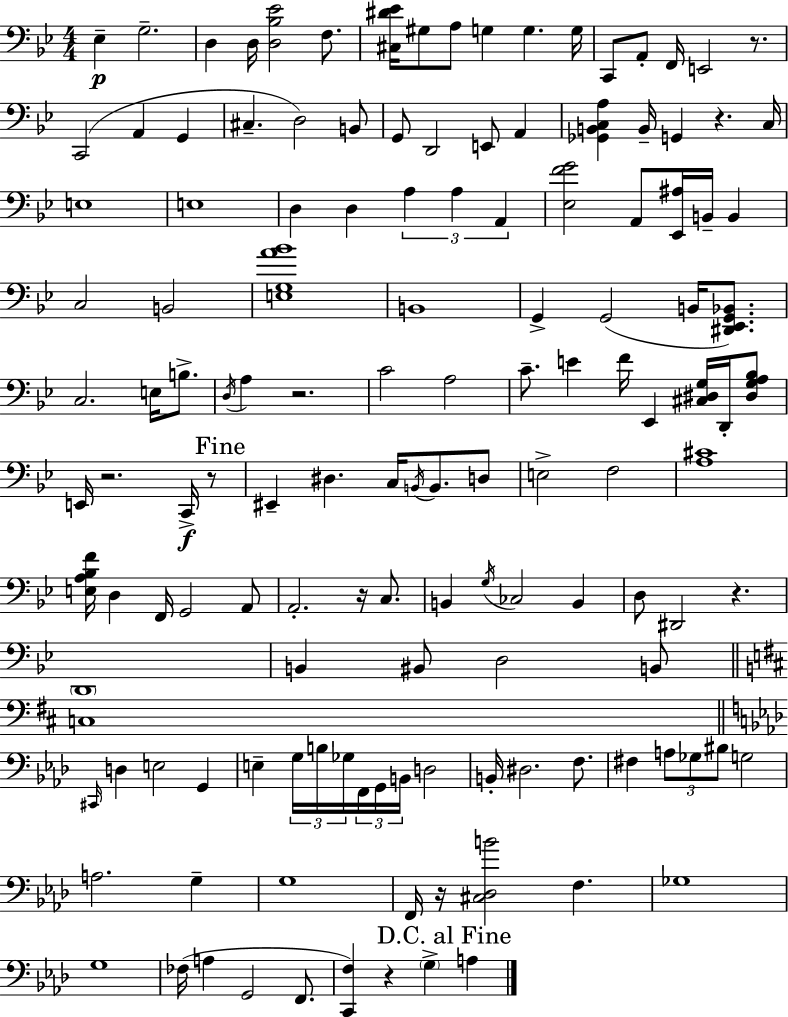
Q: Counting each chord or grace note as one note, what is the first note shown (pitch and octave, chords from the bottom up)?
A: Eb3